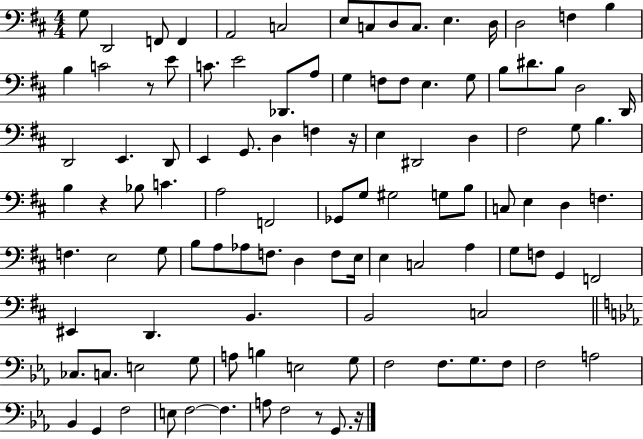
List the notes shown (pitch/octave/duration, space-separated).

G3/e D2/h F2/e F2/q A2/h C3/h E3/e C3/e D3/e C3/e. E3/q. D3/s D3/h F3/q B3/q B3/q C4/h R/e E4/e C4/e. E4/h Db2/e. A3/e G3/q F3/e F3/e E3/q. G3/e B3/e D#4/e. B3/e D3/h D2/s D2/h E2/q. D2/e E2/q G2/e. D3/q F3/q R/s E3/q D#2/h D3/q F#3/h G3/e B3/q. B3/q R/q Bb3/e C4/q. A3/h F2/h Gb2/e G3/e G#3/h G3/e B3/e C3/e E3/q D3/q F3/q. F3/q. E3/h G3/e B3/e A3/e Ab3/e F3/e. D3/q F3/e E3/s E3/q C3/h A3/q G3/e F3/e G2/q F2/h E#2/q D2/q. B2/q. B2/h C3/h Cb3/e. C3/e. E3/h G3/e A3/e B3/q E3/h G3/e F3/h F3/e. G3/e. F3/e F3/h A3/h Bb2/q G2/q F3/h E3/e F3/h F3/q. A3/e F3/h R/e G2/e. R/s